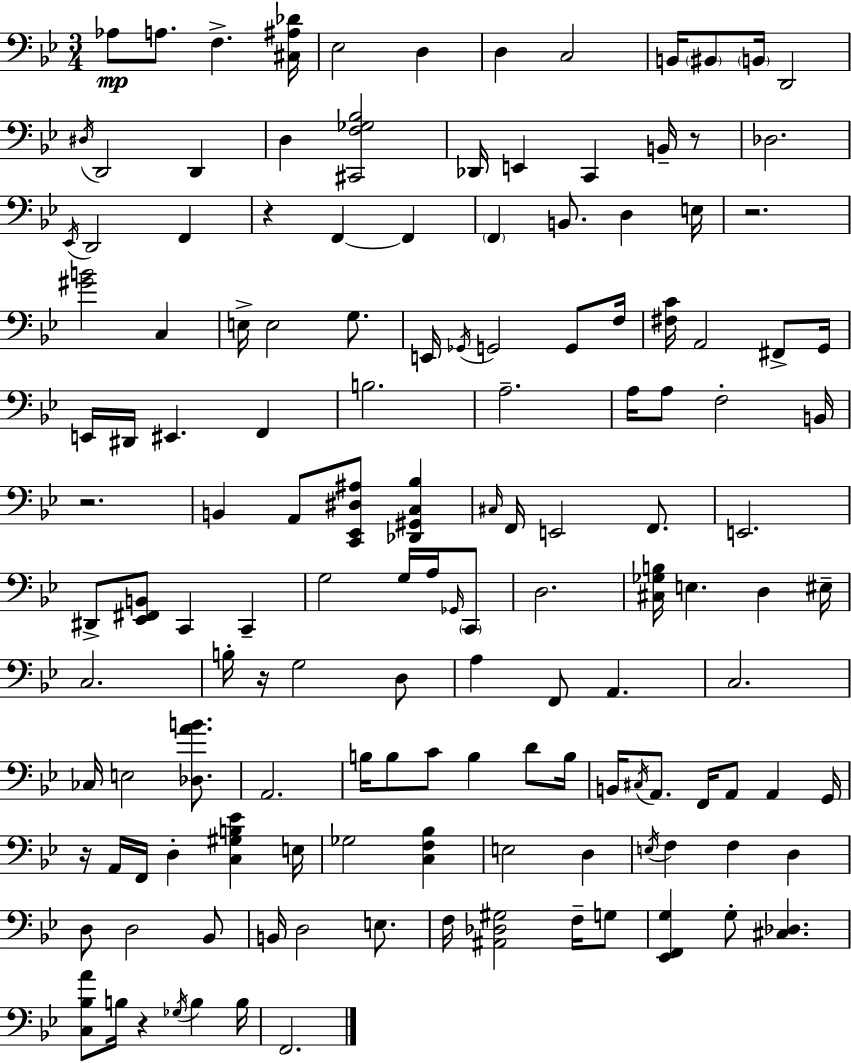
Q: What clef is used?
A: bass